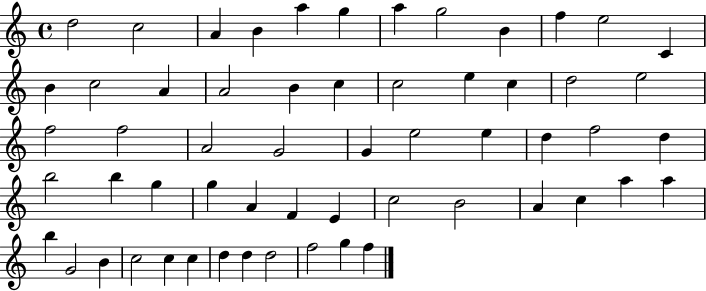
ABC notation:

X:1
T:
M:C
L:1/8
K:C
d4 c4 | A2 B2 a2 g2 | a2 g4 B2 | f2 e4 C2 |
B2 c4 A2 | A4 B2 c2 | c4 e2 c2 | d4 e4 |
f4 f4 | A4 G4 | G2 e4 e2 | d2 f4 d2 |
b4 b2 g2 | g2 A2 F2 E2 | c4 B4 | A2 c2 a2 a2 |
b2 G4 B2 | c4 c2 c2 | d2 d2 d4 | f4 g2 f2 |]